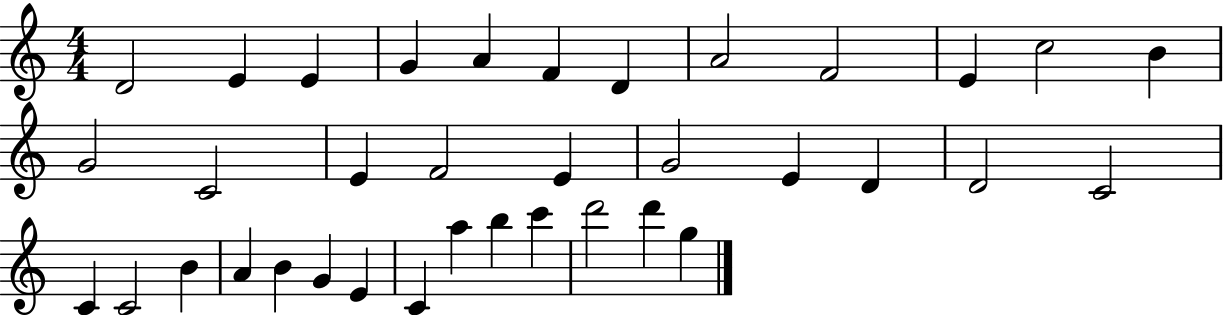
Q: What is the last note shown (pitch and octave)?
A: G5